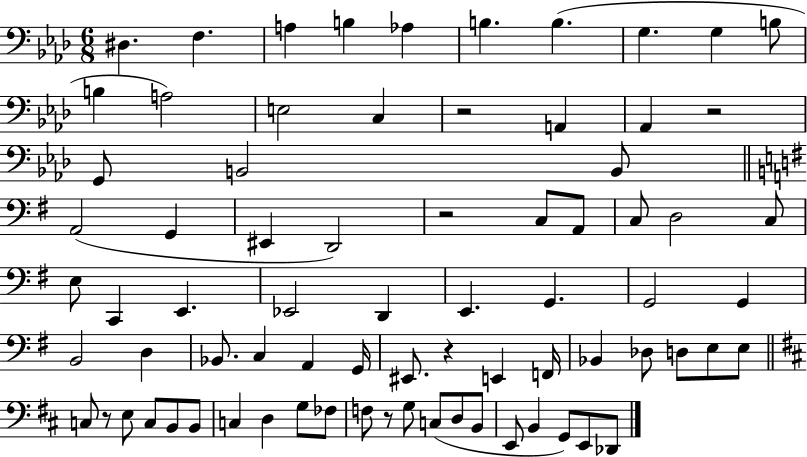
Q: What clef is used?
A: bass